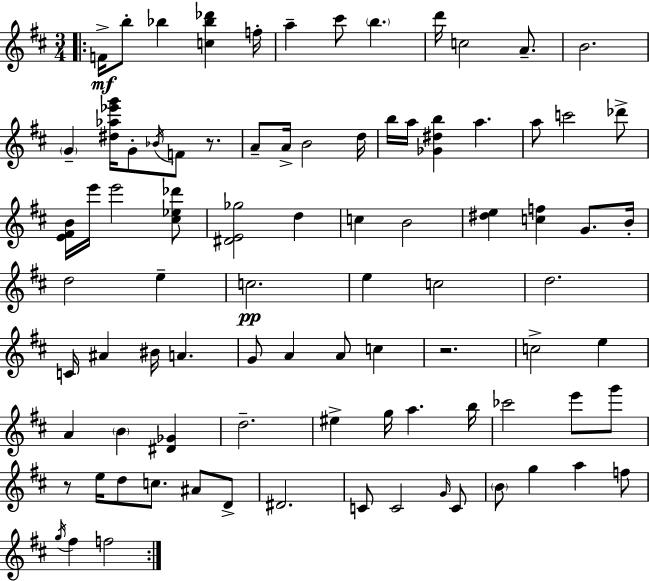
X:1
T:
M:3/4
L:1/8
K:D
|: !mf!!accent!=F/2 .b _b2 [=c_b_d']2 .=f/2 | !tenuto!a2 c' b3 | d'/2 =c4 !tenuto!A3/2 | B6 |
!tenuto!G2 [^d_a_e'g']/2 .G {/_B/2} =F z3/2 | !tenuto!A !accent!A/2 B4 d/2 | b/2 a/2 [_G^db]2 a3 | a =c'4 !accent!_d' |
[EFB]/2 e'/2 e'4 [c_e_d'] | [^DE_g]4 =d2 | =c2 B4 | [^de]2 [=c=f]2 G3/2 .B/2 |
d4 !tenuto!e2 | !pp!=c6 | e2 =c4 | d6 |
=C/2 ^A2 ^B/2 =A3 | G A2 A =c2 | z6 | !accent!=c4 e2 |
A2 B2 [^D_G]2 | !tenuto!d6 | !accent!^e2 g/2 a3 b/2 | _c'4 e' g' |
z e/2 d =c3/2 ^A !accent!D | ^D6 | =C =C4 {G/2} =C | B g2 a2 =f |
{/g/2} f2 =f4 :|